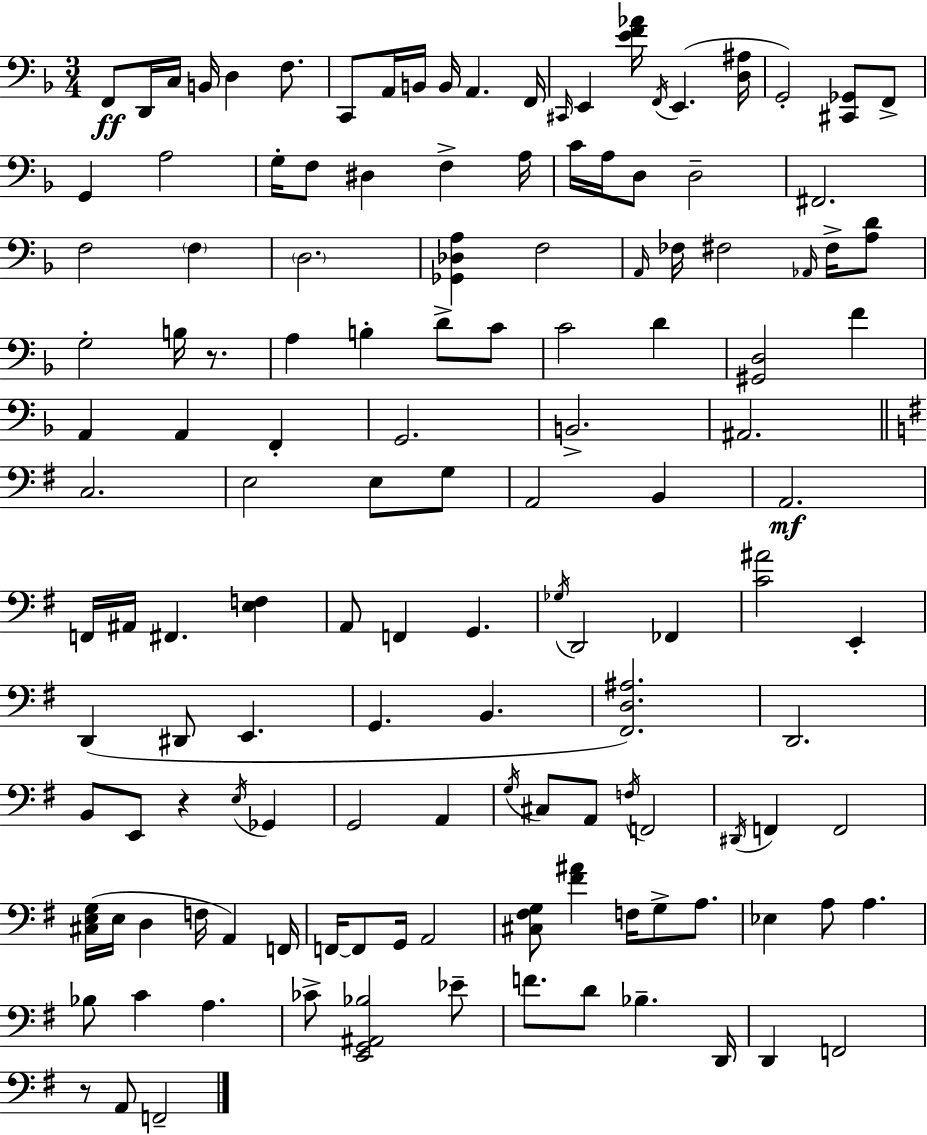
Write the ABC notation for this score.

X:1
T:
M:3/4
L:1/8
K:Dm clef=bass
!ff!F,, D,,/2 C,/2 =B,,/2 D,2 F,3/2 | C,, A,,/2 =B,,/2 =B,,/2 A,,3 F,,/2 | {^C,,/2} E,,2 [EF_A]/2 {/F,,/2} (E,,3 [D,^A,]/2 | .G,,4) [^C,,_G,,] !accent!F,, |
G,,2 A,4 | .G,/2 F, ^D,2 !accent!F,2 A,/2 | C/2 A,/2 D, !tenuto!D,4 | ^F,,6 |
F,4 F,2 | D,6 | [_G,,_D,A,]2 F,4 | {A,,/2} _F,/2 ^F,4 {_A,,/2} !accent!^F,/2 [=A,D] |
.G,4 =B,/2 z3/2 | A,2 .=B,2 !accent!D C | C4 D2 | [^G,,D,]4 F2 |
A,,2 A,,2 .F,,2 | G,,6 | !accent!=B,,6 | ^A,,6 ||
K:G clef=bass
C,6 | E,4 E, G, | A,,4 B,,2 | !mf!A,,6 |
=F,,/2 ^A,,/2 ^F,,3 [E,=F,]2 | A,, =F,,2 G,,3 | {/_G,/2} D,,4 _F,,2 | [C^A]4 .E,,2 |
(D,,2 ^D,, E,,3 | G,,3 B,,3 | [F,,D,^A,]6) | D,,6 |
B,, E,, z2 {/E,/2} _G,,2 | G,,4 A,,2 | {/G,/2} ^C, A,, {/=F,/2} =F,,4 | {/^D,,/2} =F,,2 =F,,4 |
([^C,E,G,]/2 E,/2 D,2 =F,/2 A,,2) =F,,/2 | =F,,/2- =F,, G,,/2 A,,4 | [^C,F,G,] [F^A]2 =F,/2 !accent!G, =A,3/2 | _E,2 A, A,3 |
_B, C2 A,3 | !accent!_C [E,,G,,^A,,_B,]4 !tenuto!_E | =F3/2 D !tenuto!_B,3 D,,/2 | D,,2 =F,,4 |
z A,, !tenuto!=F,,4 |]